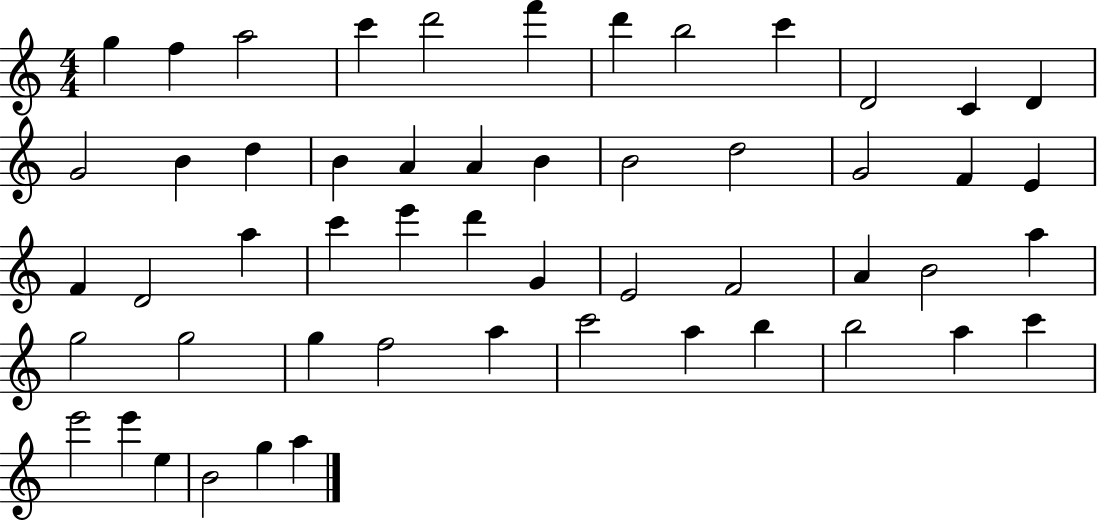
G5/q F5/q A5/h C6/q D6/h F6/q D6/q B5/h C6/q D4/h C4/q D4/q G4/h B4/q D5/q B4/q A4/q A4/q B4/q B4/h D5/h G4/h F4/q E4/q F4/q D4/h A5/q C6/q E6/q D6/q G4/q E4/h F4/h A4/q B4/h A5/q G5/h G5/h G5/q F5/h A5/q C6/h A5/q B5/q B5/h A5/q C6/q E6/h E6/q E5/q B4/h G5/q A5/q